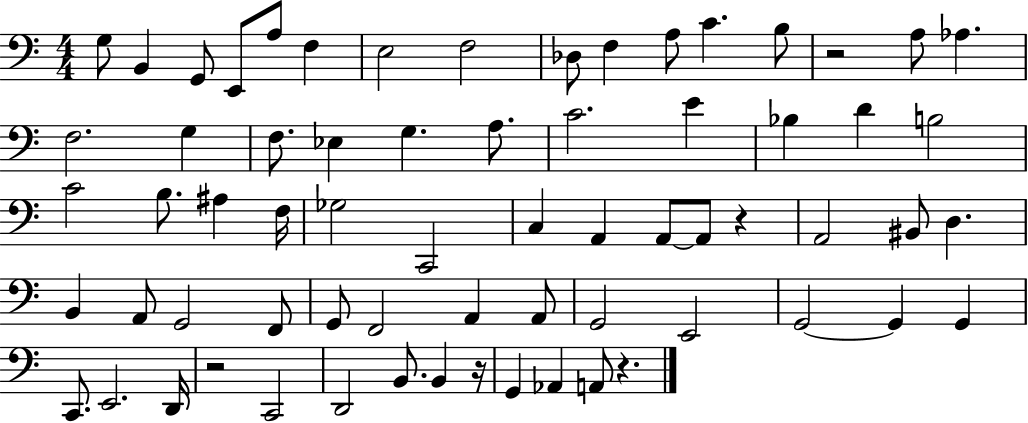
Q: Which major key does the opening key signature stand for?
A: C major